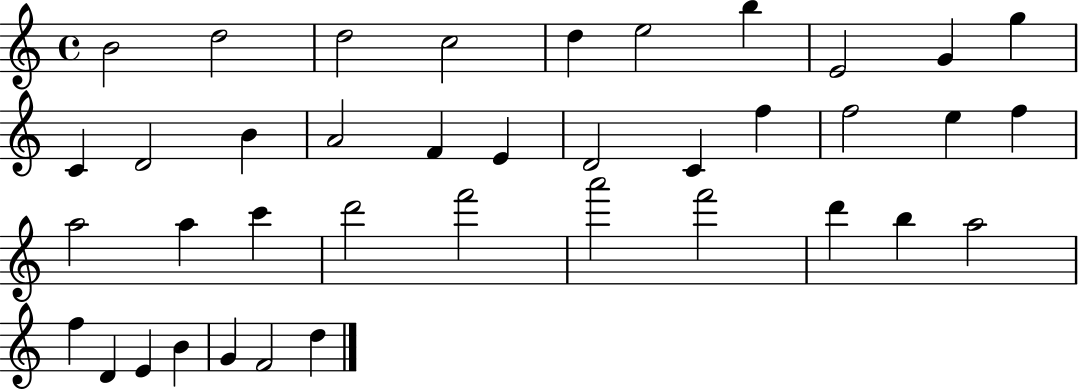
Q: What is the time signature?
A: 4/4